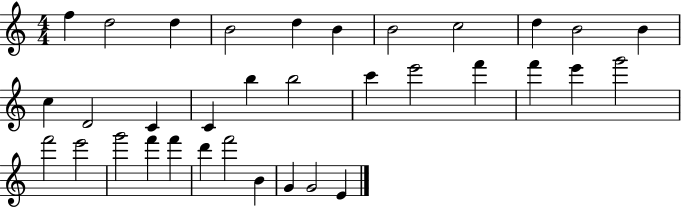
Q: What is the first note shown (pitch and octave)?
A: F5